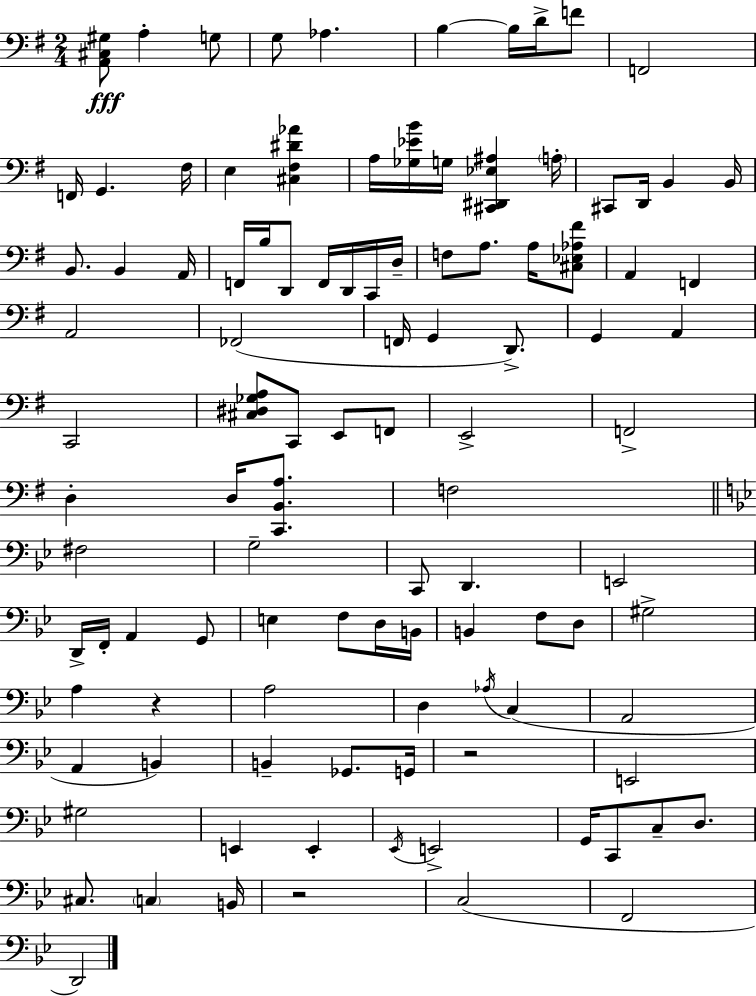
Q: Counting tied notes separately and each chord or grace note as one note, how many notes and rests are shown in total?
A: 105